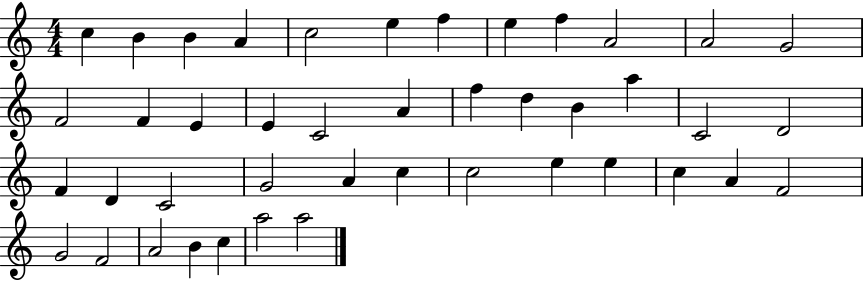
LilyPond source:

{
  \clef treble
  \numericTimeSignature
  \time 4/4
  \key c \major
  c''4 b'4 b'4 a'4 | c''2 e''4 f''4 | e''4 f''4 a'2 | a'2 g'2 | \break f'2 f'4 e'4 | e'4 c'2 a'4 | f''4 d''4 b'4 a''4 | c'2 d'2 | \break f'4 d'4 c'2 | g'2 a'4 c''4 | c''2 e''4 e''4 | c''4 a'4 f'2 | \break g'2 f'2 | a'2 b'4 c''4 | a''2 a''2 | \bar "|."
}